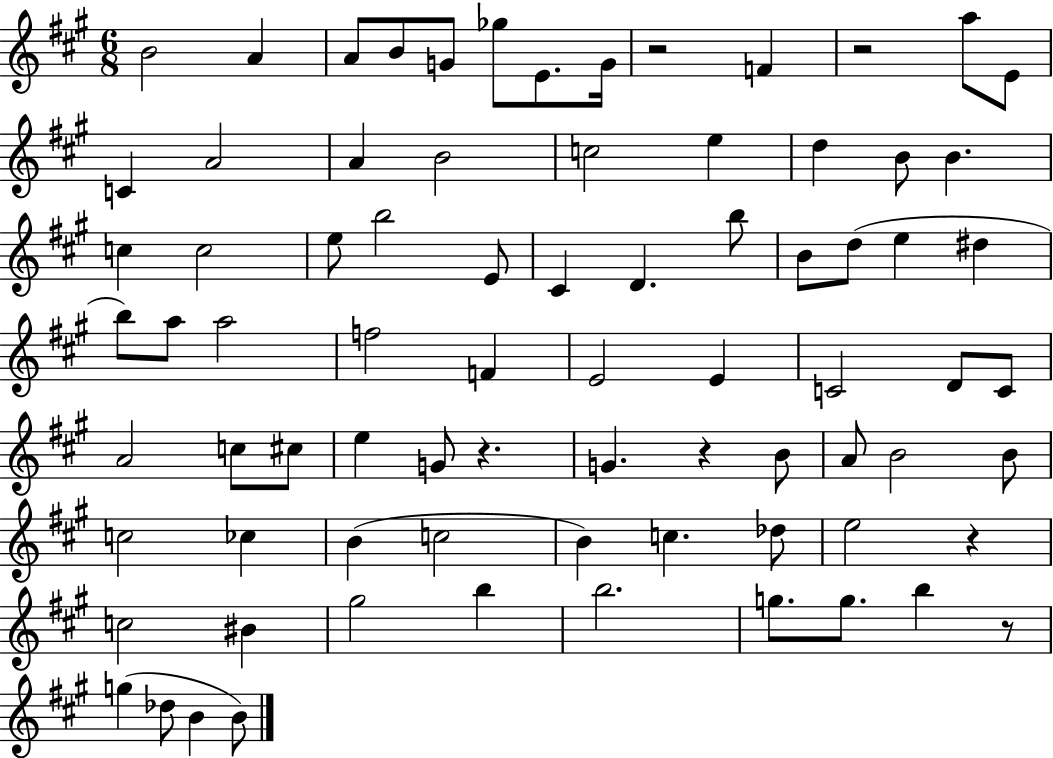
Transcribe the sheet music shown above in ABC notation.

X:1
T:
M:6/8
L:1/8
K:A
B4 A2 | A B =G _g E3/2 =G/2 | z4 =F2 | z4 a E |
=C2 A4 | A2 B4 | =c4 e2 | d2 B B3 |
=c2 =c4 | e b4 E | C2 D3 b | B (d e2 ^d2 |
b) a a4 | =f4 =F2 | E4 E2 | =C4 D =C |
A4 =c ^c | e2 =G z3 | =G3 z2 B | A B4 B |
=c4 _c2 | (B2 =c4 | B2) =c3 _d | e4 z2 |
=c4 ^B2 | g4 b2 | b6 | =g3/2 =g3/2 b2 z |
(=g2 _d B2 B) |]